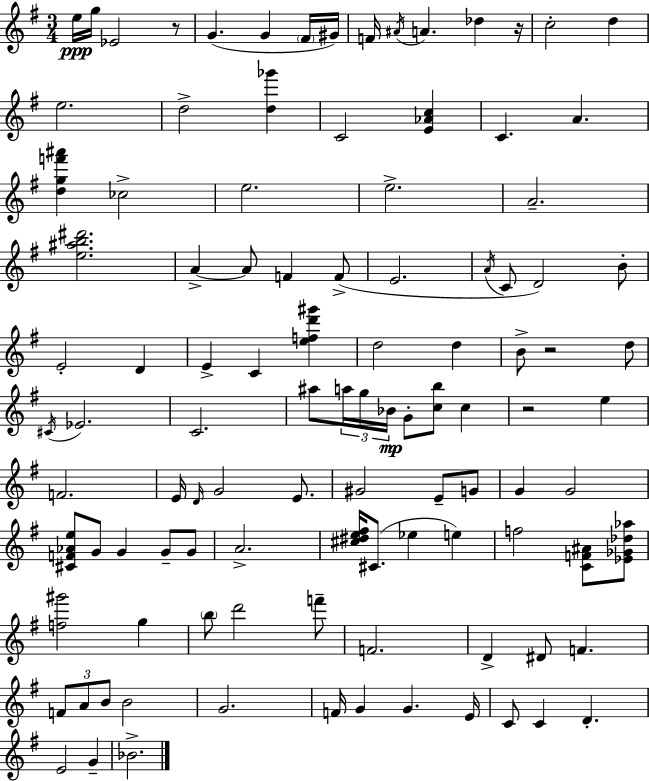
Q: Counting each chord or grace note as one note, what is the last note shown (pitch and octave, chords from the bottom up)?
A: Bb4